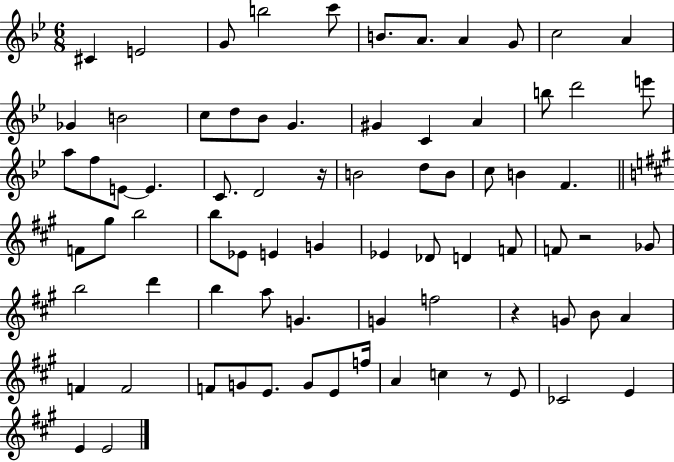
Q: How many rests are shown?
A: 4